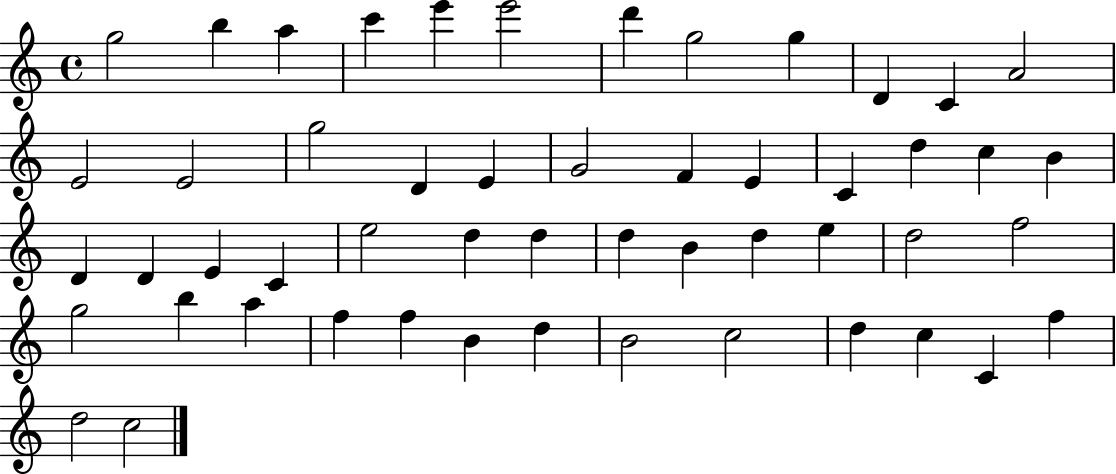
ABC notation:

X:1
T:
M:C
L:1/8
K:C
g4 b2 a2 | c'2 e'2 e'4 | d'2 g4 g2 | D2 C2 A4 |
E4 E4 | g4 D2 E2 | G4 F2 E2 | C2 d2 c2 B2 |
D2 D2 E2 C2 | e4 d2 d2 | d2 B2 d2 e2 | d4 f4 |
g4 b2 a2 | f2 f2 B2 d2 | B4 c4 | d2 c2 C2 f2 |
d4 c4 |]